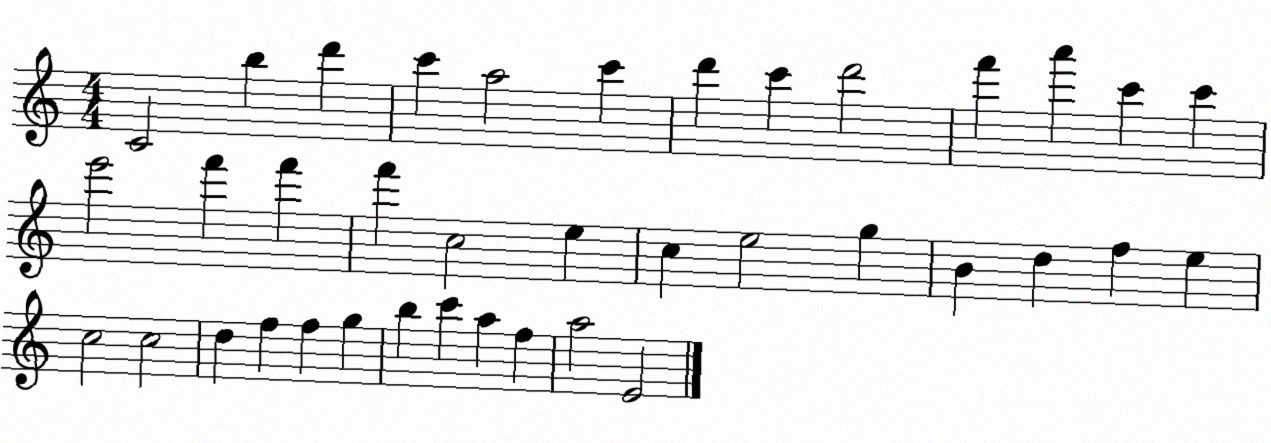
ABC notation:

X:1
T:
M:4/4
L:1/8
K:C
C4 b2 d'2 | c'2 a4 c'2 | d'2 c'2 d'4 | f'2 a'2 c'2 c'2 |
e'4 f'2 f'2 | f'2 c4 e2 | c2 e4 g2 | B2 d2 f2 e2 |
c4 c4 | d2 f2 f2 g2 | b2 c'2 a2 f2 | a4 E4 |]